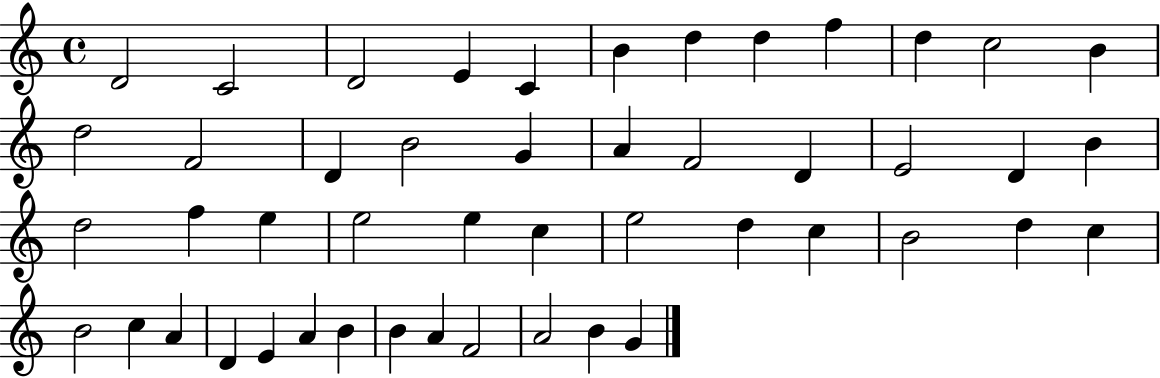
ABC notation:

X:1
T:
M:C
L:1/8
K:C
D4 C4 | D4 E2 C2 | B2 d2 d2 f2 | d2 c4 B2 |
d4 F4 | D2 B4 G2 | A2 F4 D2 | E4 D2 B2 |
d4 f2 e2 | e4 e2 c2 | e4 d2 c2 | B4 d2 c2 |
B4 c2 A2 | D2 E2 A2 B2 | B2 A2 F4 | A4 B2 G2 |]